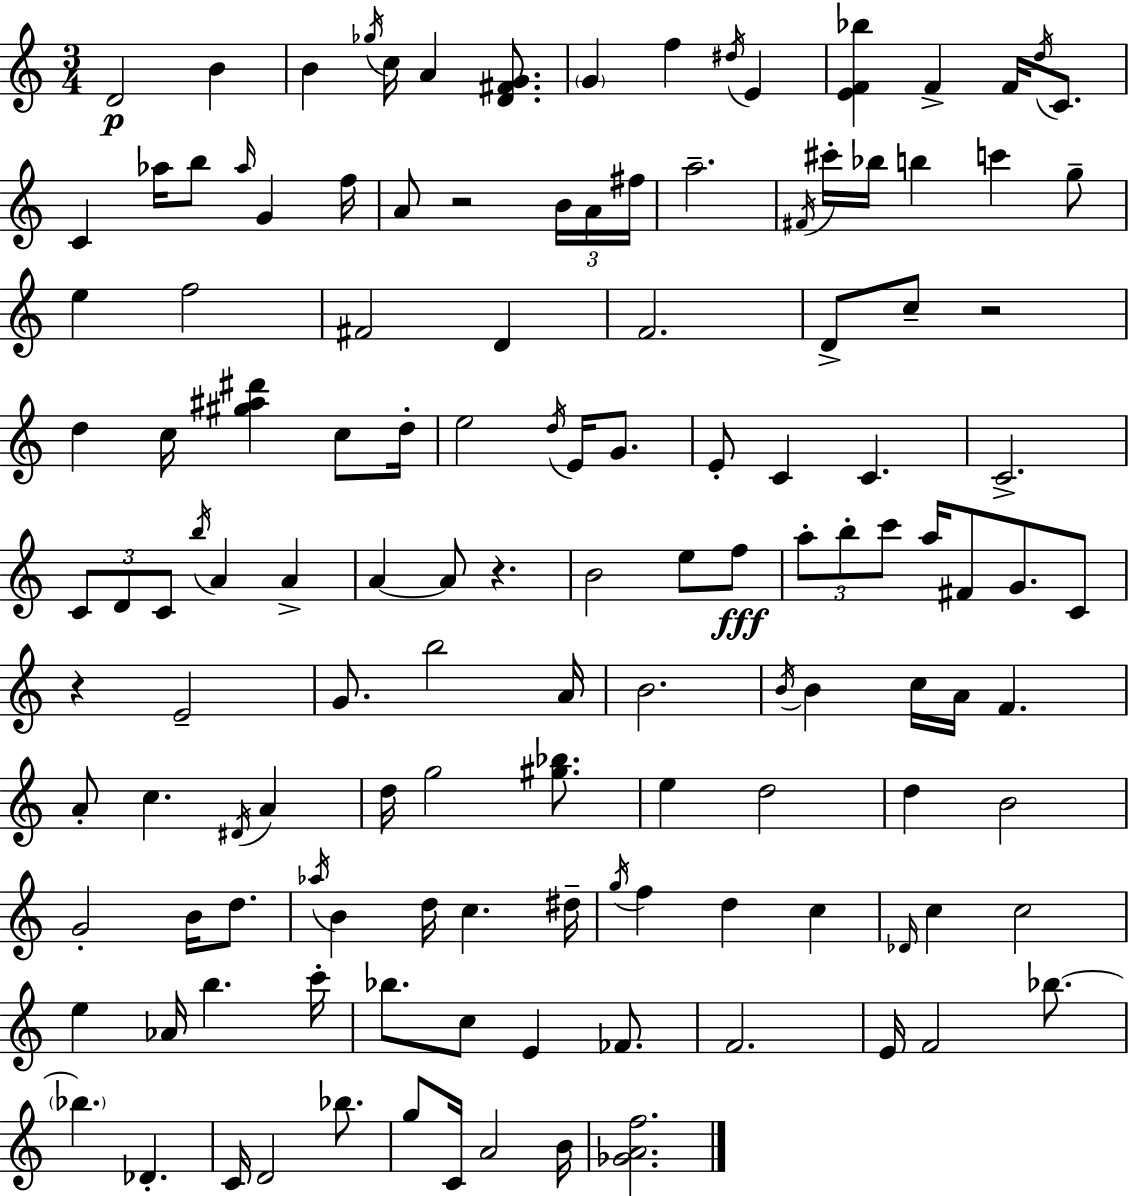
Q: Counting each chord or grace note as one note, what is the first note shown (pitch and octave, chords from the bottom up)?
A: D4